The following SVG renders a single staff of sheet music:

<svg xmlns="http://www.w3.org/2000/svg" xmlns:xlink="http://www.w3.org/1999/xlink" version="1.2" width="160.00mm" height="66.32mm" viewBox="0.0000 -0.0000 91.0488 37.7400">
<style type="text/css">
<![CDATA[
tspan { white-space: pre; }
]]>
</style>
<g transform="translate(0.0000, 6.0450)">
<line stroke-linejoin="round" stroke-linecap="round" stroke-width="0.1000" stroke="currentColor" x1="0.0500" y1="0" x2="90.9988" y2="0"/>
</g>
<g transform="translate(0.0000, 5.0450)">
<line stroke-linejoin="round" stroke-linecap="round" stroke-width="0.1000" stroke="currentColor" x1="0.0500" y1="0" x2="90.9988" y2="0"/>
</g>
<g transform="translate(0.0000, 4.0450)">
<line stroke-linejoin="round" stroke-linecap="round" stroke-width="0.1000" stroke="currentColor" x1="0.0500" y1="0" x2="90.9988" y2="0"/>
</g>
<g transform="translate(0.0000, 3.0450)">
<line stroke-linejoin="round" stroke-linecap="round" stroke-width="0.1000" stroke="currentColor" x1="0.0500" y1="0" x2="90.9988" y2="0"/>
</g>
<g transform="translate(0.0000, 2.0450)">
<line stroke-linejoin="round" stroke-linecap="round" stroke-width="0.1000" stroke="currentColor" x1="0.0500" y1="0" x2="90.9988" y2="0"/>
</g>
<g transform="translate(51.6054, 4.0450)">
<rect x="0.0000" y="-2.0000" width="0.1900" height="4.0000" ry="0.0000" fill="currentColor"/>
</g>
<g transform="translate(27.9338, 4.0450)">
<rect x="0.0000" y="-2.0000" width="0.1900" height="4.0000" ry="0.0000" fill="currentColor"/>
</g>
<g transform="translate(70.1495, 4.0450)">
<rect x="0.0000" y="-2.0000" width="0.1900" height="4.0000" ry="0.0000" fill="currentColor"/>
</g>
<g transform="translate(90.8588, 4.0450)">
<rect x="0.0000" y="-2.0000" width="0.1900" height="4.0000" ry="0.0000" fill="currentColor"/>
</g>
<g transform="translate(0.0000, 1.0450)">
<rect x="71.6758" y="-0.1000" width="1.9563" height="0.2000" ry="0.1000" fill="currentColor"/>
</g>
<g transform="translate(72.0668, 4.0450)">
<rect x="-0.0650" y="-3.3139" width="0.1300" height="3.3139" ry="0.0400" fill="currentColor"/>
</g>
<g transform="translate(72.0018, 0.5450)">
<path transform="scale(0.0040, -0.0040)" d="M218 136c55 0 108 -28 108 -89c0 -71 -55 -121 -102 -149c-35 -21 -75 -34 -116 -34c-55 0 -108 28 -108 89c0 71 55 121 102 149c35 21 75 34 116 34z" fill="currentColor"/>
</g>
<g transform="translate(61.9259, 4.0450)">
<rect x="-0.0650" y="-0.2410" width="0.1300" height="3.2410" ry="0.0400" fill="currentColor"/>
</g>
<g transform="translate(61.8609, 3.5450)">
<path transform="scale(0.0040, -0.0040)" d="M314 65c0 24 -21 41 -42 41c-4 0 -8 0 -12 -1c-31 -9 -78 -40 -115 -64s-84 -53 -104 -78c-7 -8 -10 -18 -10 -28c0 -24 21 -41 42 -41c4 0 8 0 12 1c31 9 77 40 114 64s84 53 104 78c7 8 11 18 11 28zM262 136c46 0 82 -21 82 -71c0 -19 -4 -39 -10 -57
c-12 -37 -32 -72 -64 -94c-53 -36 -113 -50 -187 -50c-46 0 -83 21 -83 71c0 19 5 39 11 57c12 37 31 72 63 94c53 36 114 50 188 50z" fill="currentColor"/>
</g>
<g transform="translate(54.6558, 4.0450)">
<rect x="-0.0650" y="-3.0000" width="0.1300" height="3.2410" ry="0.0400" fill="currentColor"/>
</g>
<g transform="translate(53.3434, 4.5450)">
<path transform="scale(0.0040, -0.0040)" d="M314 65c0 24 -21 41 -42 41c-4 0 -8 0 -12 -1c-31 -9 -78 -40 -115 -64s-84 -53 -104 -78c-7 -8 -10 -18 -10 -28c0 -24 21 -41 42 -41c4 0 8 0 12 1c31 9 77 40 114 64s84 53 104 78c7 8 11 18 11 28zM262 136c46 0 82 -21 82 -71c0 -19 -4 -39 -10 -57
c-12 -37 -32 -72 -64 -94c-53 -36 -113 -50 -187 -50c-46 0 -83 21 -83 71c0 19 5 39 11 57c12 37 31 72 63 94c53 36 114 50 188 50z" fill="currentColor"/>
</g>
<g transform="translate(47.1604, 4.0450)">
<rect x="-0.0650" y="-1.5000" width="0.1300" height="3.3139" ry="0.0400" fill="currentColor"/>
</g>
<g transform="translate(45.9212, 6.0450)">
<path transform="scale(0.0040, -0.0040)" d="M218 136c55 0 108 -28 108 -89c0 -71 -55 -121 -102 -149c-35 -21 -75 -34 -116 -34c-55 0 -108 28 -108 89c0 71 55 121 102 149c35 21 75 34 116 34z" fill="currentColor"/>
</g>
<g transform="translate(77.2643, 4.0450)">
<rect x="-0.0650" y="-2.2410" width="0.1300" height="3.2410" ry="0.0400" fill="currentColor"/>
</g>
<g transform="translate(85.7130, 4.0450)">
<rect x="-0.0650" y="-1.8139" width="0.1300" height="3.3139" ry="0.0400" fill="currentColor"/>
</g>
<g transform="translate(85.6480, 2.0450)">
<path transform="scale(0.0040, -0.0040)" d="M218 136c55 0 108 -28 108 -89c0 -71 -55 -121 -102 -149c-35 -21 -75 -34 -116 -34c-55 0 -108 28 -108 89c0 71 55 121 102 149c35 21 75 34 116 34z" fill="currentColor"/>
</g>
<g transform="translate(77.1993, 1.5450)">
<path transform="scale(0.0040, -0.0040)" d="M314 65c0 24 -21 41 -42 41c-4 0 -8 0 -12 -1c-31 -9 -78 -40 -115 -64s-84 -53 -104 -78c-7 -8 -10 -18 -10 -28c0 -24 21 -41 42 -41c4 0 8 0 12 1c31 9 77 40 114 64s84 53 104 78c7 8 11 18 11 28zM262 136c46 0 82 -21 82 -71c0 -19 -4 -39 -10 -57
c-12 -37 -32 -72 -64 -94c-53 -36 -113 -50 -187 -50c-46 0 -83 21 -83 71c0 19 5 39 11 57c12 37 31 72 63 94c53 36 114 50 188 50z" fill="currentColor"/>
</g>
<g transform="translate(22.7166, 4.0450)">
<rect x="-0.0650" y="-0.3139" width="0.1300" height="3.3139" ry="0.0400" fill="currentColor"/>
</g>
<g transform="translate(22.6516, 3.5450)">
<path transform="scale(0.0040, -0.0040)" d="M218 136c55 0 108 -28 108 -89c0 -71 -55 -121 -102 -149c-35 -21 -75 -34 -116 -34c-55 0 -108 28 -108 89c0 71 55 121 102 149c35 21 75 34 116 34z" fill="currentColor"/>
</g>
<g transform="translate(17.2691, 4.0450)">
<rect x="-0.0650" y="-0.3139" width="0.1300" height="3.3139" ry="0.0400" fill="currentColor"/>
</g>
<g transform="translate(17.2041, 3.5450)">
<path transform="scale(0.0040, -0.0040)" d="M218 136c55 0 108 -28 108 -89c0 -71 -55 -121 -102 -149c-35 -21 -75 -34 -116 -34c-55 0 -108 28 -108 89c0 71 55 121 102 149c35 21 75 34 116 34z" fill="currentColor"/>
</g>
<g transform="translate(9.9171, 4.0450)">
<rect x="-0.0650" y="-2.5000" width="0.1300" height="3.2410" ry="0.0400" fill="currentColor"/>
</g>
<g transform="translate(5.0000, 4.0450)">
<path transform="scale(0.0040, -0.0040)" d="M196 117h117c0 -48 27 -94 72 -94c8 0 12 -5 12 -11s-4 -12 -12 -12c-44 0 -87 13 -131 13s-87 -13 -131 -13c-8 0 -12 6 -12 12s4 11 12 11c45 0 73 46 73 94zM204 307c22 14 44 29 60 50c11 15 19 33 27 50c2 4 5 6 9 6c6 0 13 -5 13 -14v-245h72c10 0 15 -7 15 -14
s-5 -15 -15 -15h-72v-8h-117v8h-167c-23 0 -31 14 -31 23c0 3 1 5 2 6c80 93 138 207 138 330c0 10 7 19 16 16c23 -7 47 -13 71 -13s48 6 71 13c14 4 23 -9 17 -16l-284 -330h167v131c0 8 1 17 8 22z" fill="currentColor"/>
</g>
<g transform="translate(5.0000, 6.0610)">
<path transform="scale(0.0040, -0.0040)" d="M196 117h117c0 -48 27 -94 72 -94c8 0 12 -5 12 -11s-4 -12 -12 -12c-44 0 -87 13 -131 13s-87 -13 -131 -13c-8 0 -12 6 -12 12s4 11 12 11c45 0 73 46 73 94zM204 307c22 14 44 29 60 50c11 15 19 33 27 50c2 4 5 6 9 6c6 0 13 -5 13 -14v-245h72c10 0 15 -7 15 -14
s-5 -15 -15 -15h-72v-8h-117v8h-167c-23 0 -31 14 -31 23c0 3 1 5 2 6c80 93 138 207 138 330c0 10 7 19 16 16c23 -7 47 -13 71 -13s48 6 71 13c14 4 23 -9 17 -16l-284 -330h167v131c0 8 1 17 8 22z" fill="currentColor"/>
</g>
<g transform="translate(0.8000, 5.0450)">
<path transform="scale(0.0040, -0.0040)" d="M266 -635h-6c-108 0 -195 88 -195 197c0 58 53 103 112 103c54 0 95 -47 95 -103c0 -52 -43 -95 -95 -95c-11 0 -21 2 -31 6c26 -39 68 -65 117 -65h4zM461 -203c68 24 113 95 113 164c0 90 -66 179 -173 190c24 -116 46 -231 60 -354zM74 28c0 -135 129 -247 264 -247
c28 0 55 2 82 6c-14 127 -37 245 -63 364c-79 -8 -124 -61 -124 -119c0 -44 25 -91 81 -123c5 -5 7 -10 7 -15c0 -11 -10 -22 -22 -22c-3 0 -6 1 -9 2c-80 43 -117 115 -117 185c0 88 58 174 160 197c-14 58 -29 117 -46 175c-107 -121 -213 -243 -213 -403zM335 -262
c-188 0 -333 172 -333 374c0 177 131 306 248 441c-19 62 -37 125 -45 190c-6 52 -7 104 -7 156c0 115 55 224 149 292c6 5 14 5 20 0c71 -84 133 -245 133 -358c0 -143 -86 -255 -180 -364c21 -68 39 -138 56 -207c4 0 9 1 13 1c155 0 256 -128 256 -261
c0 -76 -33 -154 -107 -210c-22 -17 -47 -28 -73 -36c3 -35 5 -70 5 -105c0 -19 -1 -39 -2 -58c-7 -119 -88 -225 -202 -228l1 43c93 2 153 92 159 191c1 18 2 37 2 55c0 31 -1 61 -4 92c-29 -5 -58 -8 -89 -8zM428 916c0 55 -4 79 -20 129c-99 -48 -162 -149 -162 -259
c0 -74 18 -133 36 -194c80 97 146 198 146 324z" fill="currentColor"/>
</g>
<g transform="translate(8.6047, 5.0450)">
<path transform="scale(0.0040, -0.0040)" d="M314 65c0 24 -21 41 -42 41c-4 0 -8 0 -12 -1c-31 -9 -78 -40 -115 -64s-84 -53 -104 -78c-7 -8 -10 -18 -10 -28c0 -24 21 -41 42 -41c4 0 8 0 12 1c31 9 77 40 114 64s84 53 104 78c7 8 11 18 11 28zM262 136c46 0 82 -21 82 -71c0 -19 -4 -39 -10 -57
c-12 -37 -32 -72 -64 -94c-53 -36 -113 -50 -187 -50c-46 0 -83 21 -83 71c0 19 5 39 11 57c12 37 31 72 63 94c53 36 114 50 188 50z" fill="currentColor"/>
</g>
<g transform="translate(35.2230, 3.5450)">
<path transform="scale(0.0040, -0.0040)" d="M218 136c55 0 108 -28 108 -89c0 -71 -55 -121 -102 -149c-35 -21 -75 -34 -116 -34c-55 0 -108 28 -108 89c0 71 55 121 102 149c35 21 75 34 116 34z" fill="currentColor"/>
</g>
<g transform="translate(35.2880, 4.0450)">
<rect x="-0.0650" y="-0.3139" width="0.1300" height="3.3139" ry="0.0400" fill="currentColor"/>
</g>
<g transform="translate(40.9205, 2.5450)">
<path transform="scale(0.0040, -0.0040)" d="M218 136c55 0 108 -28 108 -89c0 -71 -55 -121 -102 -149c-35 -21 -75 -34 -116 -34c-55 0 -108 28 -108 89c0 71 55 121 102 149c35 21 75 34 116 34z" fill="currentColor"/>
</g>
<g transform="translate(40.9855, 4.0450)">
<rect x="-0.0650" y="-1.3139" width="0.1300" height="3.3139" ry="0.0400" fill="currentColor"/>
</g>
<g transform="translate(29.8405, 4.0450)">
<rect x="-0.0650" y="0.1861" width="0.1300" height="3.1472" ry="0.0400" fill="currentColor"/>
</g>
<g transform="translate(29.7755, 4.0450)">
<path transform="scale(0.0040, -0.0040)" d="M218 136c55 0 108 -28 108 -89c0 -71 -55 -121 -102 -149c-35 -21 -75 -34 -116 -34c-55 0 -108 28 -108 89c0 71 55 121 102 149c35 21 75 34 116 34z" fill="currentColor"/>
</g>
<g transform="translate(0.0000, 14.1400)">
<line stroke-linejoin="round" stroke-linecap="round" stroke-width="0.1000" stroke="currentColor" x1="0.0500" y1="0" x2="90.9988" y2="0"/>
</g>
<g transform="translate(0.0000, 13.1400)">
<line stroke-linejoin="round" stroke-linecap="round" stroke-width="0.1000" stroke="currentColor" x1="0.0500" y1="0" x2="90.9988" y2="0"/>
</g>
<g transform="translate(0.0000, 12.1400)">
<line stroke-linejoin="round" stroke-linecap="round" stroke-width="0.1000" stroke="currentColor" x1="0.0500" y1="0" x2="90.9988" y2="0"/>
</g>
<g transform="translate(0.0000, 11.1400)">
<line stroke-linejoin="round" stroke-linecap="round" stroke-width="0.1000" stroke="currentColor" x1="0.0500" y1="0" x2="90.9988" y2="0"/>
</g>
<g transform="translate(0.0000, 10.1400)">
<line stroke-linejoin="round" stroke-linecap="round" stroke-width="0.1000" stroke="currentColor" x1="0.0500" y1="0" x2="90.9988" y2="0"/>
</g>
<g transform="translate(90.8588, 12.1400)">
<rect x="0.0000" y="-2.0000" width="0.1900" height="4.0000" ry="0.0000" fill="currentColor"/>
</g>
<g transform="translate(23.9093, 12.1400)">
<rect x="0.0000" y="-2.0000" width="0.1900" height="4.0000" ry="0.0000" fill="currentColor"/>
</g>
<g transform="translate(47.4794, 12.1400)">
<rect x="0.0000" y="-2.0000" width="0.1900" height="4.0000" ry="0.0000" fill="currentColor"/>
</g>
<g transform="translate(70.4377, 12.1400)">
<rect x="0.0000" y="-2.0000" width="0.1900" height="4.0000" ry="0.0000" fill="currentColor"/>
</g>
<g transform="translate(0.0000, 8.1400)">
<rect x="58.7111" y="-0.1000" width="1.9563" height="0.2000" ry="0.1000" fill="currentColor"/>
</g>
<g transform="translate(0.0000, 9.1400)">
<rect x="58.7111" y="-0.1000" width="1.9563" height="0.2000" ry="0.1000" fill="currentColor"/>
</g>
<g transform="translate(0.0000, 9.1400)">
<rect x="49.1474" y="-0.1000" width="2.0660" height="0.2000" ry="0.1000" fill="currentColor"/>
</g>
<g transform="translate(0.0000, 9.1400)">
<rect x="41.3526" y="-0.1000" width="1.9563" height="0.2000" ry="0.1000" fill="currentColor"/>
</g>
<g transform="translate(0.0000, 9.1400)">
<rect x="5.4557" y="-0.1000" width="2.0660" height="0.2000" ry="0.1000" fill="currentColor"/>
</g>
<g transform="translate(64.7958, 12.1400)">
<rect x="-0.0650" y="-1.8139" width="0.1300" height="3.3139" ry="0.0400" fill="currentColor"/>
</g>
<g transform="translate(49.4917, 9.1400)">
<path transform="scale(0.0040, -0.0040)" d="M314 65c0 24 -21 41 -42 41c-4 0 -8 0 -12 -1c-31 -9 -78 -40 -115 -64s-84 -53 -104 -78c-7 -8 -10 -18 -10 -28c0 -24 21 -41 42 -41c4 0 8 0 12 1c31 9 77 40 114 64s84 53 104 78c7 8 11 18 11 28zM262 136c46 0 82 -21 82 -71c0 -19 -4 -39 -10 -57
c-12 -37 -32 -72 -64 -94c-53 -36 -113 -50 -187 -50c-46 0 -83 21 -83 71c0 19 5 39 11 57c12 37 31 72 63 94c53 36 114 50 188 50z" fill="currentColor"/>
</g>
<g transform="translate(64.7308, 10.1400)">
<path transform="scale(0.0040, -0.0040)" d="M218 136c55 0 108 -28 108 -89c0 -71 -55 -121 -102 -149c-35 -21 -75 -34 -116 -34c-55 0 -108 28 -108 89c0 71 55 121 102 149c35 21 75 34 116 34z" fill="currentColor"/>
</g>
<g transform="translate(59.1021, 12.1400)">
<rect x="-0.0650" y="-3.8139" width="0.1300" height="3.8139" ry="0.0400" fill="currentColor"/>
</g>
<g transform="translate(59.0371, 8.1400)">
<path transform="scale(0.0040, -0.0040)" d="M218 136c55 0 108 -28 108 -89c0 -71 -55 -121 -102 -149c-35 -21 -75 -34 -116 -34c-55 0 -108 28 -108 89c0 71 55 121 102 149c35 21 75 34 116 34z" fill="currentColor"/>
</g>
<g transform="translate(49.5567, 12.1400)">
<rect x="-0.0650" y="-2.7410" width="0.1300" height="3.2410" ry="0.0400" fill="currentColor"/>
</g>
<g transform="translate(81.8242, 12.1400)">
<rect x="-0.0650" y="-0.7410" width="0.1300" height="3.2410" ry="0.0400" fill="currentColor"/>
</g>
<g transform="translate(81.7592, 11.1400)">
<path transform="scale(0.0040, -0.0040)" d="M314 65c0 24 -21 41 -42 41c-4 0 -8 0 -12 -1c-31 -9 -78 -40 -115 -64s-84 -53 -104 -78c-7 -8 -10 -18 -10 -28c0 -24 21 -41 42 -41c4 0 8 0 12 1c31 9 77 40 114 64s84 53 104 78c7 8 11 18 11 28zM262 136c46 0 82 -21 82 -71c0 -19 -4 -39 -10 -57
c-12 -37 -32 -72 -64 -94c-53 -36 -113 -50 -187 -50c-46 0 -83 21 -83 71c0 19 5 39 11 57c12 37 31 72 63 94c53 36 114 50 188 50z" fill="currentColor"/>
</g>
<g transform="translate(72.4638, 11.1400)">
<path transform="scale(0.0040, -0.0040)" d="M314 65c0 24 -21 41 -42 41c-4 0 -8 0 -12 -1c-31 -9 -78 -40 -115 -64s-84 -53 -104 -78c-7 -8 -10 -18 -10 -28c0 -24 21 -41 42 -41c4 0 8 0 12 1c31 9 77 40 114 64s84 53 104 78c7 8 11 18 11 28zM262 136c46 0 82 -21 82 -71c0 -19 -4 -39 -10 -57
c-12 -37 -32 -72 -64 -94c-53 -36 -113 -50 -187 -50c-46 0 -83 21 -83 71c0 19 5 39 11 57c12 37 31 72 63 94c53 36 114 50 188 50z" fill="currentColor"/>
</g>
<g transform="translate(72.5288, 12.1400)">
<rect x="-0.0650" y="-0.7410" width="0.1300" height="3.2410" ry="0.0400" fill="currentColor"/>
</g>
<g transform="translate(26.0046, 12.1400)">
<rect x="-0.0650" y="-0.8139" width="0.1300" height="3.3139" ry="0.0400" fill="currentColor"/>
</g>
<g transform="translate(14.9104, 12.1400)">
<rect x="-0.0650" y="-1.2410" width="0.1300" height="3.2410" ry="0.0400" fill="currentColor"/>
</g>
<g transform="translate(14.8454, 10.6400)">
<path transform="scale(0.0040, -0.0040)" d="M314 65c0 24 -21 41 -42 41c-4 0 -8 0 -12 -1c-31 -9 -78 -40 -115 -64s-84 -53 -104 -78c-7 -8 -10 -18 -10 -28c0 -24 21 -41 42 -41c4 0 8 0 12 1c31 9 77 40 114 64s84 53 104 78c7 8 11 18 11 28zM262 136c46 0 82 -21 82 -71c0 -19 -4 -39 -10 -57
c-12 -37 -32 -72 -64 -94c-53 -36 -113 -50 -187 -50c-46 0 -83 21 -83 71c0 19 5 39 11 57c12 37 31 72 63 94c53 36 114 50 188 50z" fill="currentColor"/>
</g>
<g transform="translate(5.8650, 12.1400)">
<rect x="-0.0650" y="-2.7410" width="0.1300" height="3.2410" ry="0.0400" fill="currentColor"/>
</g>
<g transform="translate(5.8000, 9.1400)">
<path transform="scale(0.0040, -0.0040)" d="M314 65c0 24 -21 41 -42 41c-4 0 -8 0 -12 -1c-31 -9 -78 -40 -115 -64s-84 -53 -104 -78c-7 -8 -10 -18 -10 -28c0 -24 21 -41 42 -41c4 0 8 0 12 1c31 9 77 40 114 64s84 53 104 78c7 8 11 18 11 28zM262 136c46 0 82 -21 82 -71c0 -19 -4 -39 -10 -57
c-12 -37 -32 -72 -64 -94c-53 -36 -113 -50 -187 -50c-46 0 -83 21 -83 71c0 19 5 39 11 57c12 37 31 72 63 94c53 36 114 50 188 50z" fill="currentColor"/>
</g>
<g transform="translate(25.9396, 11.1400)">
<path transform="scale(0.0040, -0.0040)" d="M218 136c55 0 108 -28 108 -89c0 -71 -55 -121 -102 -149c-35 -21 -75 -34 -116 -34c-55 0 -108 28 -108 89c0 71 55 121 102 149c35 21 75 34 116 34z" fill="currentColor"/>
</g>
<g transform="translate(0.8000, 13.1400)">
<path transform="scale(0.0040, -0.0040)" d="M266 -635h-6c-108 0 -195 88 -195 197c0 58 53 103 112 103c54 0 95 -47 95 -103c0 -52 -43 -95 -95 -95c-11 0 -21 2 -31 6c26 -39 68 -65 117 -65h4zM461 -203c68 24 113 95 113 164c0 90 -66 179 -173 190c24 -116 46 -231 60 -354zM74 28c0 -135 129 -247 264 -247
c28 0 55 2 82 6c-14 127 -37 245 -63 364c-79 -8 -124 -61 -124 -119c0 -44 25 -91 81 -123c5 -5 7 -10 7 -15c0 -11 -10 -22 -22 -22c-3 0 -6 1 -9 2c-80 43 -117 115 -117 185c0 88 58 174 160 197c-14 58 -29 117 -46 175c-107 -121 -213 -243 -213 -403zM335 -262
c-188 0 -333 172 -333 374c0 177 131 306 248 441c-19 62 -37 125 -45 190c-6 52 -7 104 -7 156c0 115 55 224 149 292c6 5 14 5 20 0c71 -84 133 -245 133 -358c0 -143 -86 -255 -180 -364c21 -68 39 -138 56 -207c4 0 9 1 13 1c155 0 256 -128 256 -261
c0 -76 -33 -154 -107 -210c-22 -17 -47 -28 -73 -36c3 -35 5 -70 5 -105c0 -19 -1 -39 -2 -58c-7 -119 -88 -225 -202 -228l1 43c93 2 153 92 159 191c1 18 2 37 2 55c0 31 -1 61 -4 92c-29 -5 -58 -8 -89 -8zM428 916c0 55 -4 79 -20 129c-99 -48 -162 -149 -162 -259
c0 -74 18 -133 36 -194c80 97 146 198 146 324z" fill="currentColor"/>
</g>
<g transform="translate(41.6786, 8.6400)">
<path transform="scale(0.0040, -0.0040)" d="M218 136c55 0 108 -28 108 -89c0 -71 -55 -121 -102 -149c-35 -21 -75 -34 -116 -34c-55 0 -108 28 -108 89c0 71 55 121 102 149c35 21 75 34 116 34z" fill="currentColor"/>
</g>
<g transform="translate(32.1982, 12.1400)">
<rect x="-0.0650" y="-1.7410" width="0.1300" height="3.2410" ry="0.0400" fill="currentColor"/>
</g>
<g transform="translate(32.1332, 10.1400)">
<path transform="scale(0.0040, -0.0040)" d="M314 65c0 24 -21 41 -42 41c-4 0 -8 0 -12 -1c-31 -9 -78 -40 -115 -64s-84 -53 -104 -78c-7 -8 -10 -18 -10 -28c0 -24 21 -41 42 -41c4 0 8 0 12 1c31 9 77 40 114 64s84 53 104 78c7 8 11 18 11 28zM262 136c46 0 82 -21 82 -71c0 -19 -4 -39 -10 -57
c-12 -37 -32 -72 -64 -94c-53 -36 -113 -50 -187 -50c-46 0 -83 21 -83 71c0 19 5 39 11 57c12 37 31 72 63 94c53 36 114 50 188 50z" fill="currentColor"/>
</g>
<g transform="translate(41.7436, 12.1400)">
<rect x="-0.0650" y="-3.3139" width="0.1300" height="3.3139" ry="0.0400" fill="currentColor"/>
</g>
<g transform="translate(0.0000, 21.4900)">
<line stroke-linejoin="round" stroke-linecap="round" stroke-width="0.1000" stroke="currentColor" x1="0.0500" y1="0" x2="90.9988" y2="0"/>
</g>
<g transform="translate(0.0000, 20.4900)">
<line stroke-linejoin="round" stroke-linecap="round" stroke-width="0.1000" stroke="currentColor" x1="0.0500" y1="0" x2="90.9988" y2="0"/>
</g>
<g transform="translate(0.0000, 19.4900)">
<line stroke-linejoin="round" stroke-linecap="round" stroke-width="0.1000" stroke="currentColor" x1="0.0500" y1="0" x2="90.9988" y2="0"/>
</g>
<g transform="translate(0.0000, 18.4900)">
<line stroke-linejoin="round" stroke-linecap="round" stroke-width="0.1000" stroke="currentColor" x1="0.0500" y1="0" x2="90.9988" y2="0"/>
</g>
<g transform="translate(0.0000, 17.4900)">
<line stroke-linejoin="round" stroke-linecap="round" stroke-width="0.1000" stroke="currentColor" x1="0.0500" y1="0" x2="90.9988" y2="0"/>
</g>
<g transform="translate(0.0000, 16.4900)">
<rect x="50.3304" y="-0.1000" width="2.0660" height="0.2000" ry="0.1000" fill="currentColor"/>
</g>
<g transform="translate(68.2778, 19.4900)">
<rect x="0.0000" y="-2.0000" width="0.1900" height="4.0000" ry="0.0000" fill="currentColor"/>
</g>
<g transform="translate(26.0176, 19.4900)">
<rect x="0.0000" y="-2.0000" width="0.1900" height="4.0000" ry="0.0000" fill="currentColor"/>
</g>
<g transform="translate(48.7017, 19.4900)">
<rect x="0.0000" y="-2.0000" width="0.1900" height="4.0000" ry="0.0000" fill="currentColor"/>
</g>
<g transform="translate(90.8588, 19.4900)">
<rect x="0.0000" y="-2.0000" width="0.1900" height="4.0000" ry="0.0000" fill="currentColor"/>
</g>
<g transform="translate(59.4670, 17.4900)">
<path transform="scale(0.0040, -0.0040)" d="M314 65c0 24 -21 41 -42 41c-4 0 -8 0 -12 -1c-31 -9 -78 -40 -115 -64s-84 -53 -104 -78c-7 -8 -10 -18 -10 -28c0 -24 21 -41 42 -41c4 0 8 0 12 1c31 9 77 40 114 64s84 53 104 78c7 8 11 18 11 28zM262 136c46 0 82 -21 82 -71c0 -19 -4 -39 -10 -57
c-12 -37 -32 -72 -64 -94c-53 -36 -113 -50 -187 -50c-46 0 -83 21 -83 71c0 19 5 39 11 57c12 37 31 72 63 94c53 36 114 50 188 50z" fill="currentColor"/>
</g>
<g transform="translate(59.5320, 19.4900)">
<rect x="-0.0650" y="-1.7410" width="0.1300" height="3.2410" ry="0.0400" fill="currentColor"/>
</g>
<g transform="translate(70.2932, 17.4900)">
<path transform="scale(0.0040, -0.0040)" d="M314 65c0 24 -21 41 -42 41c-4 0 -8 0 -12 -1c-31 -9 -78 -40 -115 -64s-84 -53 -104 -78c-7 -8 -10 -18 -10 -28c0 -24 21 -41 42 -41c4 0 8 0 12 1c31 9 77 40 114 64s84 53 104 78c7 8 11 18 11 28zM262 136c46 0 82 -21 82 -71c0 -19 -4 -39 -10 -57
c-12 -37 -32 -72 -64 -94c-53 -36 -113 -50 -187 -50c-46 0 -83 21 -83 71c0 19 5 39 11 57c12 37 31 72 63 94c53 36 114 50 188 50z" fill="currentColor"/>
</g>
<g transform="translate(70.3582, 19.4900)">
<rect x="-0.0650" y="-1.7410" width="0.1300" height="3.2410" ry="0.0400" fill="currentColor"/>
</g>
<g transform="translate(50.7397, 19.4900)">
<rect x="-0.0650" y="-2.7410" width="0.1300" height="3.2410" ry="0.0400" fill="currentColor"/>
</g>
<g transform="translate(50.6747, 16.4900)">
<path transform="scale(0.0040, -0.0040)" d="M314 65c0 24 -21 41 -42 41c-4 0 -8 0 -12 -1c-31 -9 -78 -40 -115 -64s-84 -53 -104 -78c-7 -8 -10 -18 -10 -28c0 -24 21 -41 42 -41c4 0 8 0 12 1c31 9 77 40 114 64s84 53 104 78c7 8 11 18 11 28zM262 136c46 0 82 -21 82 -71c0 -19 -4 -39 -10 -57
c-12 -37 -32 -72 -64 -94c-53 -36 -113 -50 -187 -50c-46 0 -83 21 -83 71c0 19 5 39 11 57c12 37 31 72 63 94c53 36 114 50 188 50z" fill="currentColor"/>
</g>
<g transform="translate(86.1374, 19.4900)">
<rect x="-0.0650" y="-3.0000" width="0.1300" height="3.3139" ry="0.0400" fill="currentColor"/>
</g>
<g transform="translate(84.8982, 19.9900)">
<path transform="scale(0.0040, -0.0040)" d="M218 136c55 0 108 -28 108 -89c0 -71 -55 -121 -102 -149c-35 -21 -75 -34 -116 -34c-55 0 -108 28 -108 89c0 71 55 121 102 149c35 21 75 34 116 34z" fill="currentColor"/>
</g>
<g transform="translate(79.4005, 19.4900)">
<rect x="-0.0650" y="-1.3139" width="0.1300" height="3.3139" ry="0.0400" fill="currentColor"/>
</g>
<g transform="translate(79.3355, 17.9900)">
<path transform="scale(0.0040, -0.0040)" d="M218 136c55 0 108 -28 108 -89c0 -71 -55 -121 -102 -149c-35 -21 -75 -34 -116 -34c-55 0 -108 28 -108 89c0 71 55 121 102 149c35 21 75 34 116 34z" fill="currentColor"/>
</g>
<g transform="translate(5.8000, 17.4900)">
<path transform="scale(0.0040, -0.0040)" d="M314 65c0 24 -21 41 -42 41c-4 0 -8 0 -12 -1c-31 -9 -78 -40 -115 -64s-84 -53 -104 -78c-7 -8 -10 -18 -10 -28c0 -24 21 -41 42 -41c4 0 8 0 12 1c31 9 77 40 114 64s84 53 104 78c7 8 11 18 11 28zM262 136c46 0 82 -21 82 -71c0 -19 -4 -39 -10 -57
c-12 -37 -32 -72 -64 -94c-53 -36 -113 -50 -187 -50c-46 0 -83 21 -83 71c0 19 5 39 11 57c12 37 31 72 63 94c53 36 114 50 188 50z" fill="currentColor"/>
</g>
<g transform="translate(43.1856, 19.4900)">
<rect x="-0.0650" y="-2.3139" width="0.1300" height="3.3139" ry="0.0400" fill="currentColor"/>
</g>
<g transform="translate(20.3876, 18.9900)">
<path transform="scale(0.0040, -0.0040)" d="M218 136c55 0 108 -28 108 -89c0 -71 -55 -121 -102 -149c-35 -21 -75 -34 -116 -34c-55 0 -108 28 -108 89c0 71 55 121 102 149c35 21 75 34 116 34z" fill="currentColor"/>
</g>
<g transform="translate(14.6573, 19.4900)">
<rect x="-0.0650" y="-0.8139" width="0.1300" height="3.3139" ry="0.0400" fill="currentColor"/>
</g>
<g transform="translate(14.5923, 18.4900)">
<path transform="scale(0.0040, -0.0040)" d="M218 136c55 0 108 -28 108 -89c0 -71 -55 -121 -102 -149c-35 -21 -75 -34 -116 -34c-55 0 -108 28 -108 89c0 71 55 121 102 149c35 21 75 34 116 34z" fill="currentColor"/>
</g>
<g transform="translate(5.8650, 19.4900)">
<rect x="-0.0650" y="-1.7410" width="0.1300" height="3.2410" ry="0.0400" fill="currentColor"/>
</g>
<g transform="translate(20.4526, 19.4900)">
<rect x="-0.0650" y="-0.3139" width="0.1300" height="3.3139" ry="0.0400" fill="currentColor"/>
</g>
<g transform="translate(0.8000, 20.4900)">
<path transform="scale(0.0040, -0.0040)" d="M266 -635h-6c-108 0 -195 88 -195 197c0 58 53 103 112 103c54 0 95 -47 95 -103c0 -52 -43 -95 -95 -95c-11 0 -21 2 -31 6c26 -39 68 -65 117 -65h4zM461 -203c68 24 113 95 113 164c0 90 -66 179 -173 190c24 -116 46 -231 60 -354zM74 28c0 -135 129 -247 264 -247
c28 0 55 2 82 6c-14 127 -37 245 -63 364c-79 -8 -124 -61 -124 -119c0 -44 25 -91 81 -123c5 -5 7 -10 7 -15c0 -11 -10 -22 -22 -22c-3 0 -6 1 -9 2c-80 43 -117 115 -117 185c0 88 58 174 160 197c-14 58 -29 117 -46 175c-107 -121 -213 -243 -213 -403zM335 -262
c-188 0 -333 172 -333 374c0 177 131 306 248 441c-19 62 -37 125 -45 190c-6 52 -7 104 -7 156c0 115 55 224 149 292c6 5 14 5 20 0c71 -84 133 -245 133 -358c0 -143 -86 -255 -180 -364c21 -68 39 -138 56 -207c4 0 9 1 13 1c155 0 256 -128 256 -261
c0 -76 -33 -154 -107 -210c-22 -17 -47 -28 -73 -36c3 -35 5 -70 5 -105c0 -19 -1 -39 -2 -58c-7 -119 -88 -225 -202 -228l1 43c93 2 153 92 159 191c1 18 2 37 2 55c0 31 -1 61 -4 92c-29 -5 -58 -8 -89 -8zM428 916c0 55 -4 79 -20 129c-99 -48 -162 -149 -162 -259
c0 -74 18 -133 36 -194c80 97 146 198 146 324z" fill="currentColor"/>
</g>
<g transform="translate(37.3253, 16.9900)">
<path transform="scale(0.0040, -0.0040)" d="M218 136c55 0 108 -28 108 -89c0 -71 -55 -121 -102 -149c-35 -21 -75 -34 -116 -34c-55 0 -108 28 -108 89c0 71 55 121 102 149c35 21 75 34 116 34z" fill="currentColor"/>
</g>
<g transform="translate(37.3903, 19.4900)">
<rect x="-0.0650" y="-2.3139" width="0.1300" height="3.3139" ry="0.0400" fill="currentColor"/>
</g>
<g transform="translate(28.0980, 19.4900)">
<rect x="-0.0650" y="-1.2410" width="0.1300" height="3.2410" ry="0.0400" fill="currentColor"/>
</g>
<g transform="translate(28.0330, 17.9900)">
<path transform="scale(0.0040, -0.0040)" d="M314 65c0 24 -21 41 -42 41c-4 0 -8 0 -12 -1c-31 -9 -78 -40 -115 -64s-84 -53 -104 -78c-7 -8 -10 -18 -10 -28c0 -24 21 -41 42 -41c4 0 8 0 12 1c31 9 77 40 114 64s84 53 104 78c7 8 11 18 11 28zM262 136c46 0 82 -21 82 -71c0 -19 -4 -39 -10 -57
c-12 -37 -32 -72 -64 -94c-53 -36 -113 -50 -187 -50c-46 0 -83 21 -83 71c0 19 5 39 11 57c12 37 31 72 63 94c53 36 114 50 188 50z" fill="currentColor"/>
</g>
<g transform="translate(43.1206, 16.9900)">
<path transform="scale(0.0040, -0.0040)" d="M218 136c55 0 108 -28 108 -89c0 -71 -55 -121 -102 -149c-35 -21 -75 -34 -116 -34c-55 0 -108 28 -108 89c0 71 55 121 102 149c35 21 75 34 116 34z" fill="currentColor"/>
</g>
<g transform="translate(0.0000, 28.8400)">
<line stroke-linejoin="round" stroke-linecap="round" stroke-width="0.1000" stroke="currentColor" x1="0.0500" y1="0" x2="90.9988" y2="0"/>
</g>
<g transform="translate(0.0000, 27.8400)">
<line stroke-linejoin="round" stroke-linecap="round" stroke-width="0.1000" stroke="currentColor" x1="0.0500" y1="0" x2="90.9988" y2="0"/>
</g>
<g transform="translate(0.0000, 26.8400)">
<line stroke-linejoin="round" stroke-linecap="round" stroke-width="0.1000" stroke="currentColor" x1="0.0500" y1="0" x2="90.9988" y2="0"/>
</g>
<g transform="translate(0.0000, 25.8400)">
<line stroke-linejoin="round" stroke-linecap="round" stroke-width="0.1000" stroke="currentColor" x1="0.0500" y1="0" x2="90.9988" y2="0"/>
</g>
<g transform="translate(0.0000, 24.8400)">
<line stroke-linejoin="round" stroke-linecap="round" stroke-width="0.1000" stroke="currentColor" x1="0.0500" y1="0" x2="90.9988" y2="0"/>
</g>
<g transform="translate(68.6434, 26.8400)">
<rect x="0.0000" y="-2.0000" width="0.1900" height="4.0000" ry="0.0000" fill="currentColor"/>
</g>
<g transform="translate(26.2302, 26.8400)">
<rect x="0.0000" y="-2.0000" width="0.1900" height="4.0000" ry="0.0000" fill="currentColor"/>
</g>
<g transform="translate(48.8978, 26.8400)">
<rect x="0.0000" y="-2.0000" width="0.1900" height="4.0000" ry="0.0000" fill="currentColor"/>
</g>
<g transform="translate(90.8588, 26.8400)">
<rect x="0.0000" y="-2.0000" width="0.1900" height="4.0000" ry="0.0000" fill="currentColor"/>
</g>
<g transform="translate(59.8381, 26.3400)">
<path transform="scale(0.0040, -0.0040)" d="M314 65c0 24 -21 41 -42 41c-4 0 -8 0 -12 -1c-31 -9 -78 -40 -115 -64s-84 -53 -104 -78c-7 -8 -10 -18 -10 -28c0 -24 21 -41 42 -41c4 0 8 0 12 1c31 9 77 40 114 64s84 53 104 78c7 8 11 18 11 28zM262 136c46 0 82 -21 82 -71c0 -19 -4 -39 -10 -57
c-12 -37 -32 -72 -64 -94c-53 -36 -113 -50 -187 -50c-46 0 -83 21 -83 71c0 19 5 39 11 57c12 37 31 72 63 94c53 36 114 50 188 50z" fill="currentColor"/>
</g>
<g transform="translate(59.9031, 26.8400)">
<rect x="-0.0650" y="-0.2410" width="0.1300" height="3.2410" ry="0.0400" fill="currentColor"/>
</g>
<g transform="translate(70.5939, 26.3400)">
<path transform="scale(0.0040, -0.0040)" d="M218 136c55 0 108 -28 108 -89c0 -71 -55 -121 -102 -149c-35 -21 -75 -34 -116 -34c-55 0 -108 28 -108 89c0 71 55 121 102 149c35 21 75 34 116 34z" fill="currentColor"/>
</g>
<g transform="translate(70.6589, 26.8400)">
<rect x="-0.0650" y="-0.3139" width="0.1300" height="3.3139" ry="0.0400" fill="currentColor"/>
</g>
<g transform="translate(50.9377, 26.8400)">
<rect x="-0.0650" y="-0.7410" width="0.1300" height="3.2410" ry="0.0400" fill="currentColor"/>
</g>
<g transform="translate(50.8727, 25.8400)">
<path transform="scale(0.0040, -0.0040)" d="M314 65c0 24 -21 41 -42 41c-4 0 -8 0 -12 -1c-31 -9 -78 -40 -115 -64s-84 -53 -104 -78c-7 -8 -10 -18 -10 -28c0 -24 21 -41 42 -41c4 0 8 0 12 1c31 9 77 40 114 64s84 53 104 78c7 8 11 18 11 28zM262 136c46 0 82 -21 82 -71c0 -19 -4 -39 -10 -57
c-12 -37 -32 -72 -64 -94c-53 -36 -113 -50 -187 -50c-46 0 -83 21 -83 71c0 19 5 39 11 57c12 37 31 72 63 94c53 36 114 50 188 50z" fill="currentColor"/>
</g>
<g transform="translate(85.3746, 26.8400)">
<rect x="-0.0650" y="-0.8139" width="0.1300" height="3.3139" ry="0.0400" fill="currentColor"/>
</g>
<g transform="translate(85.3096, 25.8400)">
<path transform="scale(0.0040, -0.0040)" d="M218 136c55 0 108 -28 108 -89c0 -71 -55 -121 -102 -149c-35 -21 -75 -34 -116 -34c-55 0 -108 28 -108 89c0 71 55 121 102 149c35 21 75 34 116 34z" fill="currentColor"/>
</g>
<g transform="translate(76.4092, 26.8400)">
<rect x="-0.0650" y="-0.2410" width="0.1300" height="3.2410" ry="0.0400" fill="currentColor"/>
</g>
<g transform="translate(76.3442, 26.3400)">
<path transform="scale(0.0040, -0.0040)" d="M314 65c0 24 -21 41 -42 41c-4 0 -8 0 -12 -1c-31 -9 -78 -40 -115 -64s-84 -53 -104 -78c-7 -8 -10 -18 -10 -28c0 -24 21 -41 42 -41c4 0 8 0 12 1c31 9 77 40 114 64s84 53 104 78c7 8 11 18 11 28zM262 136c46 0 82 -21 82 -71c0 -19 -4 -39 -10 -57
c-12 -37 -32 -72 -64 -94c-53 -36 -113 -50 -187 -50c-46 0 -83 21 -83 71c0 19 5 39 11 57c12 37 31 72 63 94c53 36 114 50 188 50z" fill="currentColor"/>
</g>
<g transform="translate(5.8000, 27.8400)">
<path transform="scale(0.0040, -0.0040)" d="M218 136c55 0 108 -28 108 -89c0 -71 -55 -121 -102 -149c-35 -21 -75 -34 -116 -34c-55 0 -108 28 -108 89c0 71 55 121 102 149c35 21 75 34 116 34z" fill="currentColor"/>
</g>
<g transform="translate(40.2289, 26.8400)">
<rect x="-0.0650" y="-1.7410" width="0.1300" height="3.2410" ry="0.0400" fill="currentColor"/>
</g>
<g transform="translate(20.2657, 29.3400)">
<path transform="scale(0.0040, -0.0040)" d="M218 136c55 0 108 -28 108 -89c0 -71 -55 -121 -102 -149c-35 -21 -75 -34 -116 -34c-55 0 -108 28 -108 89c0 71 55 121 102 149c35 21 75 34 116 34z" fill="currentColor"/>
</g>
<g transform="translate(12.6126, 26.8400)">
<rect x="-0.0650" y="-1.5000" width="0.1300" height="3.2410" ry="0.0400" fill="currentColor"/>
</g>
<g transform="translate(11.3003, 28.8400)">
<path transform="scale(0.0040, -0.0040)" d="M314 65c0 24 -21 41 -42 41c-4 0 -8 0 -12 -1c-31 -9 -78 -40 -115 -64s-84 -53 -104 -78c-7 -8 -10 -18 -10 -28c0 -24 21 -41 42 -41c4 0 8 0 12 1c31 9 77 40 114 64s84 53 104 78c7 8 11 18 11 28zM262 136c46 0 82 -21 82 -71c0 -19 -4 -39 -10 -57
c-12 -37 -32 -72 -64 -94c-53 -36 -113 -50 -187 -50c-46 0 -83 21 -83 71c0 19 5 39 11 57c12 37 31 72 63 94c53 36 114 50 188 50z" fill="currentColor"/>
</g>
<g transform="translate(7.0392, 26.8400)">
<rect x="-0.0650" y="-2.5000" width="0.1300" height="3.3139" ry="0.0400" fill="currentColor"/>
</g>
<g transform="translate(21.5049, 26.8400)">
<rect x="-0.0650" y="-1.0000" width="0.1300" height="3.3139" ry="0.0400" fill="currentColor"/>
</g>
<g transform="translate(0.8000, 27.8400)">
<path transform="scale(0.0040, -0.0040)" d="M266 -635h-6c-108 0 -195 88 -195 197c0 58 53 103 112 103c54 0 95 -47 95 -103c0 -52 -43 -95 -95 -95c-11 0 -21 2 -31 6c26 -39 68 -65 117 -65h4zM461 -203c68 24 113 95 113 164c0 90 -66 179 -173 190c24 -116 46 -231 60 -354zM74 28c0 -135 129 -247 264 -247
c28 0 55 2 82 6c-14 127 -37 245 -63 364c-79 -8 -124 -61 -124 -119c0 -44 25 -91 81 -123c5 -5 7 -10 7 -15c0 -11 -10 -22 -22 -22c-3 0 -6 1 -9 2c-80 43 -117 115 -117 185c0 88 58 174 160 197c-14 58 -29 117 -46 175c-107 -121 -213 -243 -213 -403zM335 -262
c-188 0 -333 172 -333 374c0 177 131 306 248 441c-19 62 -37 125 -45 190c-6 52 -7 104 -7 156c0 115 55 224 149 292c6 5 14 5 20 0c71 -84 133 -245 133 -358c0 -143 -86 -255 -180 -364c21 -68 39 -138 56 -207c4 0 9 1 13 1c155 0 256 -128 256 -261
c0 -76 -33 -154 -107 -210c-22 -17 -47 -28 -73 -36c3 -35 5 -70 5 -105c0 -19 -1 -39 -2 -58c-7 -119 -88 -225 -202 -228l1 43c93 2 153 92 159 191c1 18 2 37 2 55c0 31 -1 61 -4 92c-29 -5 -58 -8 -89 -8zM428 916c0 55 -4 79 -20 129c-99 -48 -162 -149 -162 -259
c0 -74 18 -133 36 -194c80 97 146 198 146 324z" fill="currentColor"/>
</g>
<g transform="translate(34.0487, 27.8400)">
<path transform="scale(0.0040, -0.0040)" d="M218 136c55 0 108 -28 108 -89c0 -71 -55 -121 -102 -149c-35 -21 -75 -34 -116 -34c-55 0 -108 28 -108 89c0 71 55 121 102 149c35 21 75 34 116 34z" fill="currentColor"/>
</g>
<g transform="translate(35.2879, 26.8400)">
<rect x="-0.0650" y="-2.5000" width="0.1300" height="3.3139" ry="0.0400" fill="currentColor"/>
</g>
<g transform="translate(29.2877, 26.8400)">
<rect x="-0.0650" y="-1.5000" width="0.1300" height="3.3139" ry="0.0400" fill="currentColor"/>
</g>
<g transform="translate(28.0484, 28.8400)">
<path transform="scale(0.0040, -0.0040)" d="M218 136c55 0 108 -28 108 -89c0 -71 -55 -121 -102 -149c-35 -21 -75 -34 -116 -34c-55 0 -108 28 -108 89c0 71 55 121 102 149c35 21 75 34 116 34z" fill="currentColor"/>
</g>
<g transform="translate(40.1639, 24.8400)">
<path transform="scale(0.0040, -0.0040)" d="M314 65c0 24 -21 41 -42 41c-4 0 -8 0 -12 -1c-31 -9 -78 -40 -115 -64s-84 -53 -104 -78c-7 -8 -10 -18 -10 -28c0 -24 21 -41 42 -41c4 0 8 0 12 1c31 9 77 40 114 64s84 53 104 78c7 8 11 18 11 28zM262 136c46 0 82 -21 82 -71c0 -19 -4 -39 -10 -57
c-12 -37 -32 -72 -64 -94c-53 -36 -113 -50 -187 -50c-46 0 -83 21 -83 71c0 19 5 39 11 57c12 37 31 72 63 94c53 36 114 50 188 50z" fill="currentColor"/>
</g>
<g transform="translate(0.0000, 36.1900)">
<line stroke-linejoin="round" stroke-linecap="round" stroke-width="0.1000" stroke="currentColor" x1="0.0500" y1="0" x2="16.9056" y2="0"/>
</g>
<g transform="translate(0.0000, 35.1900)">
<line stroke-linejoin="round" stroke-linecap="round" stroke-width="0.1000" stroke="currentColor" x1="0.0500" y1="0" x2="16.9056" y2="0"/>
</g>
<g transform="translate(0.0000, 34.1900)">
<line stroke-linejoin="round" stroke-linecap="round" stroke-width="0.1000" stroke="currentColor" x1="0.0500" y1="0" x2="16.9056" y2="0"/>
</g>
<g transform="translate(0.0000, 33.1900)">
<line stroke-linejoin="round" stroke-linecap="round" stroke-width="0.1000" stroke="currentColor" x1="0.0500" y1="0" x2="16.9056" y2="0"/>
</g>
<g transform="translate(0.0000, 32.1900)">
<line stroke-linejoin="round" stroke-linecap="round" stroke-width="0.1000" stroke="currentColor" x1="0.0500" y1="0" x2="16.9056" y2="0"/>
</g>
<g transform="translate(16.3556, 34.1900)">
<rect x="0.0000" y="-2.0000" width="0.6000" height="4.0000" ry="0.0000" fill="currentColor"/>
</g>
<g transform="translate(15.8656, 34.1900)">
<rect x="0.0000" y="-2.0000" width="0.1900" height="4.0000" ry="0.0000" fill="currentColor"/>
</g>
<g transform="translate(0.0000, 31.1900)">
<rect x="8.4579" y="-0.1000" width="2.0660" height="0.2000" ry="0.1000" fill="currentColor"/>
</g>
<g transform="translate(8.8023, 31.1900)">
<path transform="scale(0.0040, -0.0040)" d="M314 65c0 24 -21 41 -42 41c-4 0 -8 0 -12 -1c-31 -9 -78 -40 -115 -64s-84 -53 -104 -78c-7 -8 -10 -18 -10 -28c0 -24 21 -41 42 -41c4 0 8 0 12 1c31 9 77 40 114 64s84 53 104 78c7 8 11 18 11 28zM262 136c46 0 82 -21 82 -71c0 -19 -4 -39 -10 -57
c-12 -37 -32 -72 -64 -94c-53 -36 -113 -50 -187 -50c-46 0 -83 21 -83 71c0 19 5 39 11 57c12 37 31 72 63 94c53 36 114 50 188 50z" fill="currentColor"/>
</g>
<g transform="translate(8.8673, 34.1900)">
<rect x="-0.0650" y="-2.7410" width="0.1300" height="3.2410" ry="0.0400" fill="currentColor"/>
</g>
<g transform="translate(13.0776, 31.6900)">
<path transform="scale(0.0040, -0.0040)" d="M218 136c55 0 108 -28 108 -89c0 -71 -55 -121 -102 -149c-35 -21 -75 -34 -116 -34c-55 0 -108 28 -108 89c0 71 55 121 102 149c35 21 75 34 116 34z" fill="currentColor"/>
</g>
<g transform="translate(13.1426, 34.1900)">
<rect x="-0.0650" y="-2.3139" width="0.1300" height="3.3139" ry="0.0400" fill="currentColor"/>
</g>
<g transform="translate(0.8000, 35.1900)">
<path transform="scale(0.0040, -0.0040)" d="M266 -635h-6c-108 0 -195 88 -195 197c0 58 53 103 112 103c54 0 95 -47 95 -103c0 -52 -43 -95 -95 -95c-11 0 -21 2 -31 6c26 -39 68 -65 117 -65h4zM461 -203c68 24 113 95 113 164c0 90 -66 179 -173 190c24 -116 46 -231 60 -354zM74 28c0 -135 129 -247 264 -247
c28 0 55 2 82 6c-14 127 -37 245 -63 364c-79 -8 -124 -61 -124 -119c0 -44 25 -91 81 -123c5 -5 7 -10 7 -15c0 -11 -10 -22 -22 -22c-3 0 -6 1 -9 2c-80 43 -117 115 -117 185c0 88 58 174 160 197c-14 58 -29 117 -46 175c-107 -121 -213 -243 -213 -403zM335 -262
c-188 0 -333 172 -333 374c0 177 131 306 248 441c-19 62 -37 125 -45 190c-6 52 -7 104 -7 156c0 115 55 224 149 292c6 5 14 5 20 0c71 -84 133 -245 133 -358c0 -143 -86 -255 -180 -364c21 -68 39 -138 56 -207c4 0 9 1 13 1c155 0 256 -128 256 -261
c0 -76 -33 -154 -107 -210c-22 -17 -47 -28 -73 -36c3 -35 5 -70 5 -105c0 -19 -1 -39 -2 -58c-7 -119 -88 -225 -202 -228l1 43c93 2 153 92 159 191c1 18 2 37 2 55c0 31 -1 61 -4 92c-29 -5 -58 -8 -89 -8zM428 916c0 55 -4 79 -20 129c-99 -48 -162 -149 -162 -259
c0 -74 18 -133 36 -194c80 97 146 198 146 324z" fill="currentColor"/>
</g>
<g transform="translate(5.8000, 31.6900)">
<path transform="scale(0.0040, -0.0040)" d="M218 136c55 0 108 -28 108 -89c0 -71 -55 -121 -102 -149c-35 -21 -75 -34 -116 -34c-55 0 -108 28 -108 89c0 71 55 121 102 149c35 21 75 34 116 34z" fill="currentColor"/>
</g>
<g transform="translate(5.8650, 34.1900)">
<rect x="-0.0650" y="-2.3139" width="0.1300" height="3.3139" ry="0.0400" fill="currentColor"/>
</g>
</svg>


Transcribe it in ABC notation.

X:1
T:
M:4/4
L:1/8
K:C
G4 c2 c2 | B2 c2 e2 E2 | A4 c4 | b2 g4 f2 |
a4 e4 | d2 f4 b2 | a4 c'2 f2 | d4 d4 |
f4 d2 c2 | e4 g2 g2 | a4 f4 | f4 e2 A2 |
G2 E4 D2 | E2 G2 f4 | d4 c4 | c2 c4 d2 |
g2 a4 g2 |]